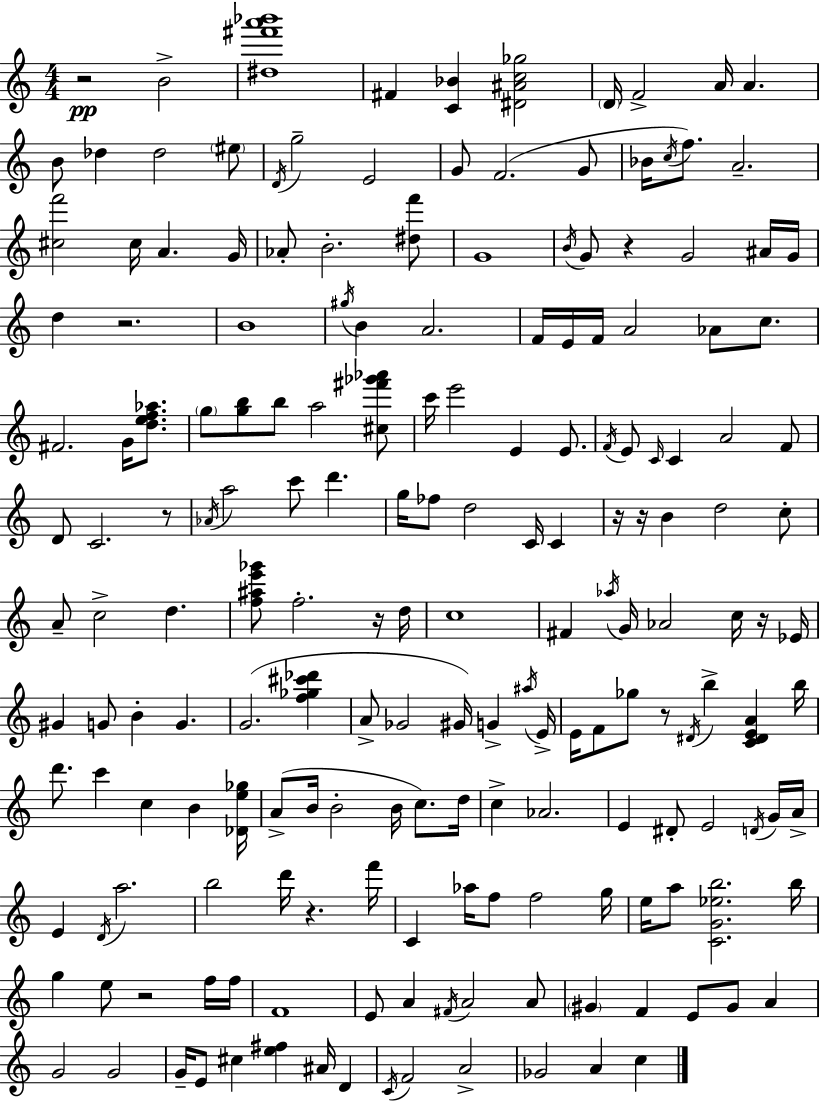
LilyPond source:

{
  \clef treble
  \numericTimeSignature
  \time 4/4
  \key c \major
  r2\pp b'2-> | <dis'' fis''' a''' bes'''>1 | fis'4 <c' bes'>4 <dis' ais' c'' ges''>2 | \parenthesize d'16 f'2-> a'16 a'4. | \break b'8 des''4 des''2 \parenthesize eis''8 | \acciaccatura { d'16 } g''2-- e'2 | g'8 f'2.( g'8 | bes'16 \acciaccatura { c''16 }) f''8. a'2.-- | \break <cis'' f'''>2 cis''16 a'4. g'16 | aes'8-. b'2.-. <dis'' f'''>8 | g'1 | \acciaccatura { b'16 } g'8 r4 g'2 ais'16 g'16 | \break d''4 r2. | b'1 | \acciaccatura { gis''16 } b'4 a'2. | f'16 e'16 f'16 a'2 aes'8 c''8. | \break fis'2. g'16 <d'' e'' f'' aes''>8. | \parenthesize g''8 <g'' b''>8 b''8 a''2 <cis'' fis''' ges''' aes'''>8 | c'''16 e'''2 e'4 e'8. | \acciaccatura { f'16 } e'8 \grace { c'16 } c'4 a'2 f'8 | \break d'8 c'2. r8 | \acciaccatura { aes'16 } a''2 c'''8 d'''4. | g''16 fes''8 d''2 c'16 c'4 | r16 r16 b'4 d''2 c''8-. | \break a'8-- c''2-> d''4. | <f'' ais'' e''' ges'''>8 f''2.-. r16 d''16 | c''1 | fis'4 \acciaccatura { aes''16 } g'16 aes'2 c''16 r16 ees'16 | \break gis'4 g'8 b'4-. g'4. | g'2.( <f'' ges'' cis''' des'''>4 | a'8-> ges'2 gis'16) g'4-> \acciaccatura { ais''16 } e'16-> | e'16 f'8 ges''8 r8 \acciaccatura { dis'16 } b''4-> <c' dis' e' a'>4 b''16 | \break d'''8. c'''4 c''4 b'4 <des' e'' ges''>16 | a'8->( b'16 b'2-. b'16 c''8.) d''16 | c''4-> aes'2. | e'4 dis'8-. e'2 \acciaccatura { d'16 } g'16 a'16-> | \break e'4 \acciaccatura { d'16 } a''2. | b''2 d'''16 r4. f'''16 | c'4 aes''16 f''8 f''2 g''16 | e''16 a''8 <c' g' ees'' b''>2. b''16 | \break g''4 e''8 r2 f''16 f''16 | f'1 | e'8 a'4 \acciaccatura { fis'16 } a'2 a'8 | \parenthesize gis'4 f'4 e'8 gis'8 a'4 | \break g'2 g'2 | g'16-- e'8 cis''4 <e'' fis''>4 ais'16 d'4 | \acciaccatura { c'16 } f'2 a'2-> | ges'2 a'4 c''4 | \break \bar "|."
}